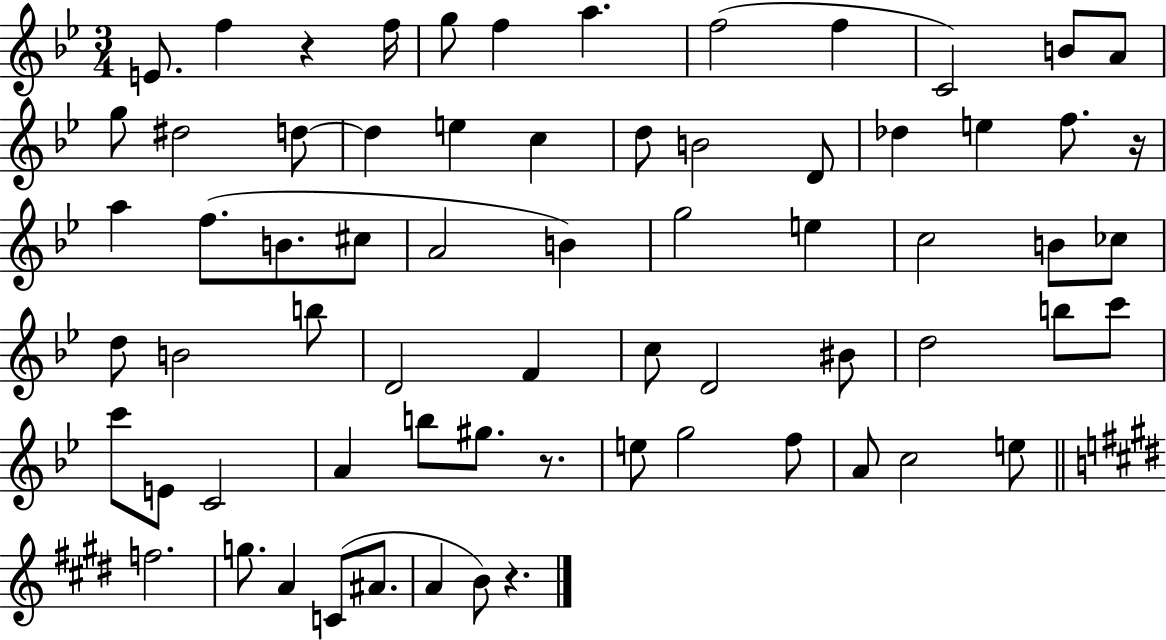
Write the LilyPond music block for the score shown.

{
  \clef treble
  \numericTimeSignature
  \time 3/4
  \key bes \major
  e'8. f''4 r4 f''16 | g''8 f''4 a''4. | f''2( f''4 | c'2) b'8 a'8 | \break g''8 dis''2 d''8~ | d''4 e''4 c''4 | d''8 b'2 d'8 | des''4 e''4 f''8. r16 | \break a''4 f''8.( b'8. cis''8 | a'2 b'4) | g''2 e''4 | c''2 b'8 ces''8 | \break d''8 b'2 b''8 | d'2 f'4 | c''8 d'2 bis'8 | d''2 b''8 c'''8 | \break c'''8 e'8 c'2 | a'4 b''8 gis''8. r8. | e''8 g''2 f''8 | a'8 c''2 e''8 | \break \bar "||" \break \key e \major f''2. | g''8. a'4 c'8( ais'8. | a'4 b'8) r4. | \bar "|."
}